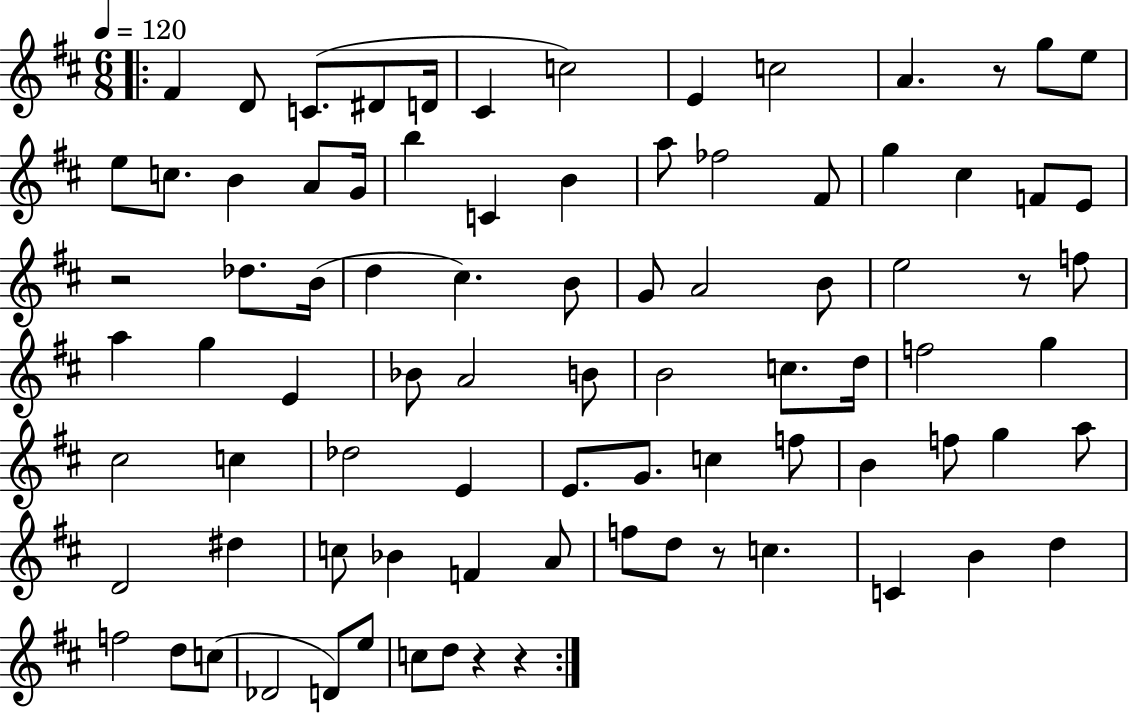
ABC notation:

X:1
T:
M:6/8
L:1/8
Q:1/4=120
K:D
|: F2 D (=C3/2 ^D =D/2 | C2 =c4) | E2 =c4 | A3 z g e |
e =c3/2 B2 A G/2 | b2 =C2 B2 | a _f4 ^F | g2 c2 =F E |
z4 _d3/2 (B/2 | d2 c3) B | G A4 B | e4 z =f |
a2 g2 E2 | _B A4 =B | B4 =c3/2 d/2 | =f4 g2 |
c4 =c2 | _d4 E2 | E3/2 G3/2 =c2 =f | B2 =f g2 a |
D4 ^d2 | =c _B2 =F2 A | =f d z =c3 | =C2 B2 d2 |
=f4 d (=c | _D4 =D) e | =c d z2 z2 :|